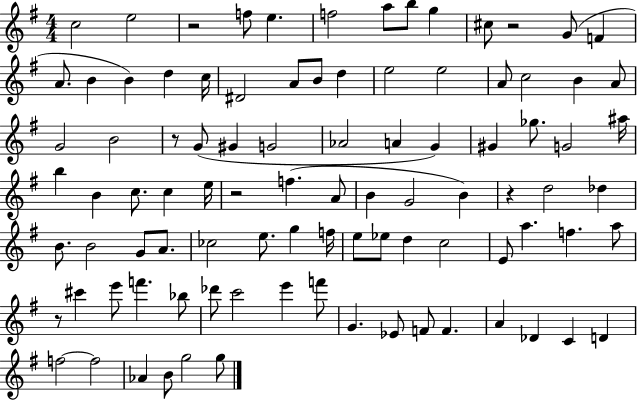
{
  \clef treble
  \numericTimeSignature
  \time 4/4
  \key g \major
  c''2 e''2 | r2 f''8 e''4. | f''2 a''8 b''8 g''4 | cis''8 r2 g'8( f'4 | \break a'8. b'4 b'4) d''4 c''16 | dis'2 a'8 b'8 d''4 | e''2 e''2 | a'8 c''2 b'4 a'8 | \break g'2 b'2 | r8 g'8( gis'4 g'2 | aes'2 a'4 g'4) | gis'4 ges''8. g'2 ais''16 | \break b''4 b'4 c''8. c''4 e''16 | r2 f''4.( a'8 | b'4 g'2 b'4) | r4 d''2 des''4 | \break b'8. b'2 g'8 a'8. | ces''2 e''8. g''4 f''16 | e''8 ees''8 d''4 c''2 | e'8 a''4. f''4. a''8 | \break r8 cis'''4 e'''8 f'''4. bes''8 | des'''8 c'''2 e'''4 f'''8 | g'4. ees'8 f'8 f'4. | a'4 des'4 c'4 d'4 | \break f''2~ f''2 | aes'4 b'8 g''2 g''8 | \bar "|."
}